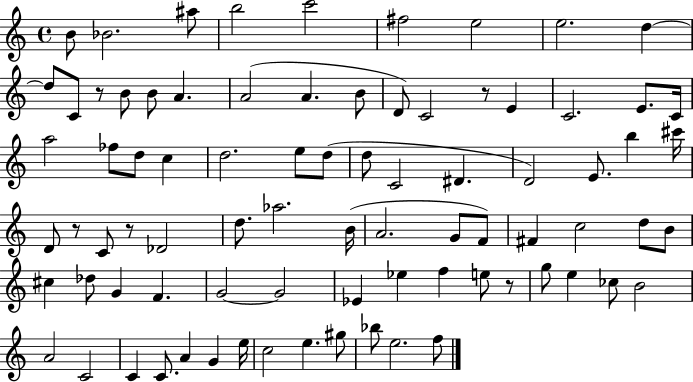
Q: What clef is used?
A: treble